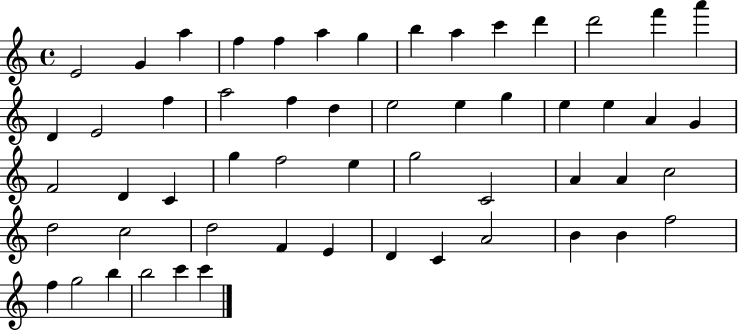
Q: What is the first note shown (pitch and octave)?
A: E4